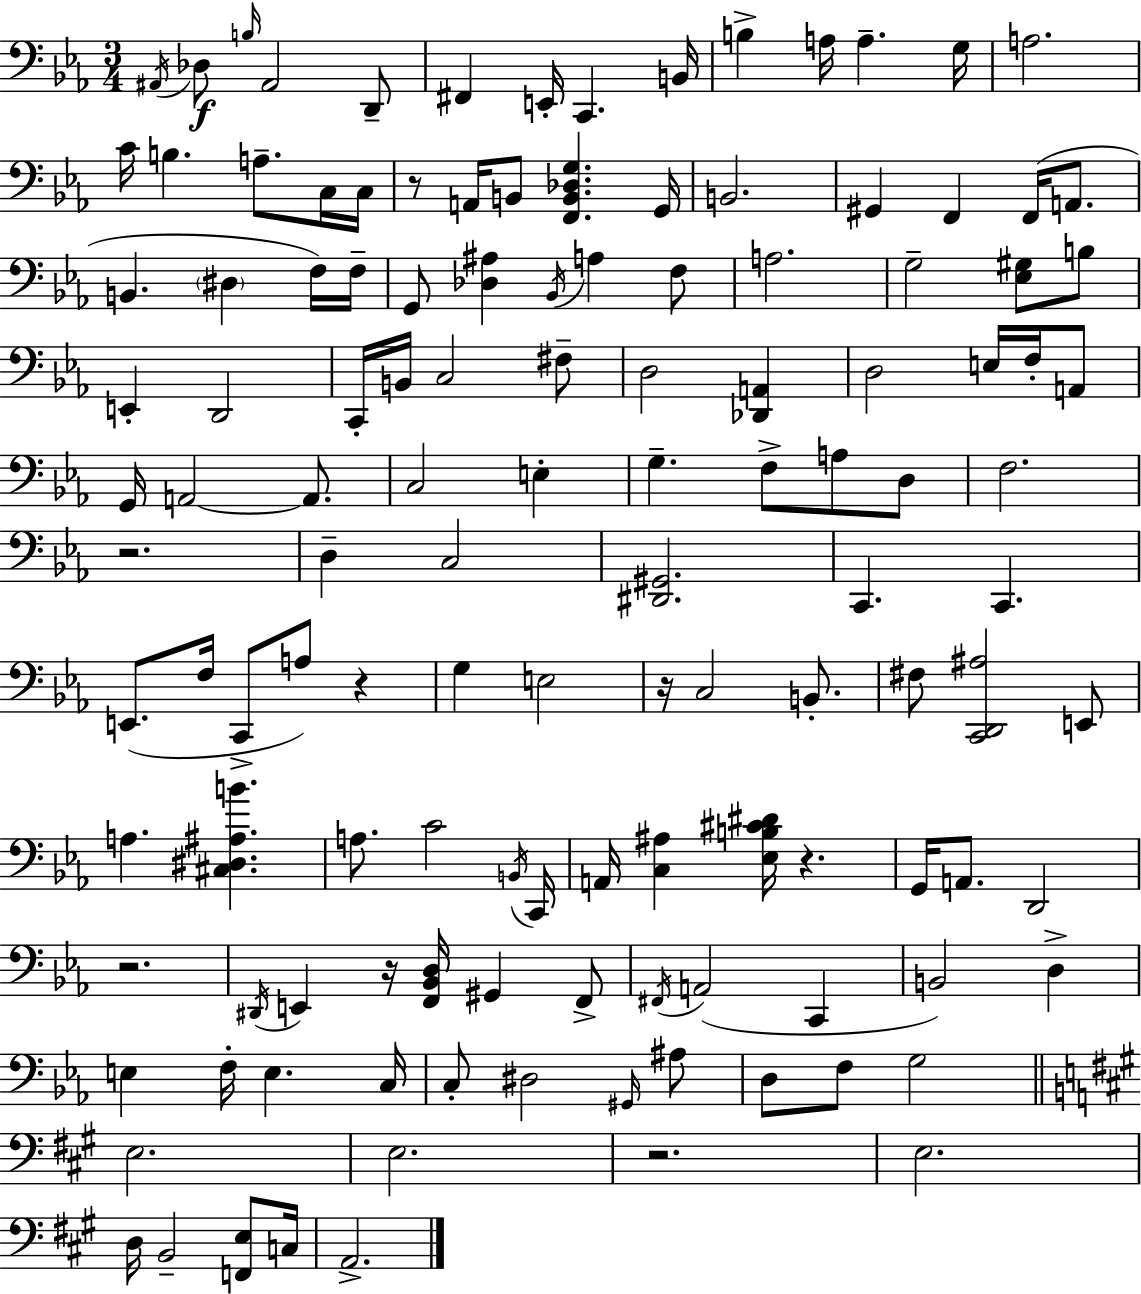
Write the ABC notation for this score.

X:1
T:
M:3/4
L:1/8
K:Eb clef=bass
{/^A,,/2} !f!_D, {=B,/2} ^A,,4 !tenuto!=D,, | ^F,,2 .=E,,/2 C,,3 =B,,/2 | !accent!=B,2 =A,/2 !tenuto!=A,3 G,/2 | =A,6 |
C/2 =B,3 !tenuto!=A,3/2 C,/2 C,/2 | z =A,,/2 =B,, [F,,=B,,_D,G,]3 G,,/2 | =B,,6 | ^G,,2 F,,2 (F,,/2 =A,,3/2 |
=B,,3 ^D,2 F,/2) !tenuto!F,/2 | G,, [_D,^A,]2 {/B,,/2} =A,2 F, | =A,6 | !tenuto!G,4 [E,^G,] =B, |
.=E,,2 D,,4 | .C,,/2 =B,,/2 C,4 !tenuto!^F, | D,4 [_D,,=A,,]2 | D,4 =E,/2 .F,/2 =A,, |
G,,/2 =A,,4- =A,,3/2 | C,4 .=E,2 | !tenuto!G,3 !accent!F, =A, D, | F,6 |
z6 | !tenuto!D,2 C,4 | [^D,,^G,,]6 | C,,3 C,,3 |
(=E,,3/2 F,/2 !accent!C,, =A,) z2 | G,2 =E,4 | z/2 C,4 .=B,,3/2 | ^F, [C,,D,,^A,]4 =E,, |
=A,3 [^C,^D,^A,=B]3 | =A,3/2 C4 {/=B,,/2} C,,/2 | =A,,/2 [C,^A,]2 [E,=B,^C^D]/2 z3 | G,,/2 =A,,3/2 D,,4 |
z6 | {/^D,,/2} =E,,2 z/2 [F,,B,,=D,]/2 ^G,,2 !accent!F,, | {/^F,,/2} (=A,,4 C,,2 | =B,,4) !accent!D,2 |
=E,2 .F,/2 =E,3 C,/2 | .C, ^D,4 {^G,,/2} ^A, | D, F, G,4 ||
K:A clef=bass
E,6 | E,6 | z6 | E,6 |
D,/2 !tenuto!B,,4 [=F,,E,] =C,/2 | !accent!A,,6 |]